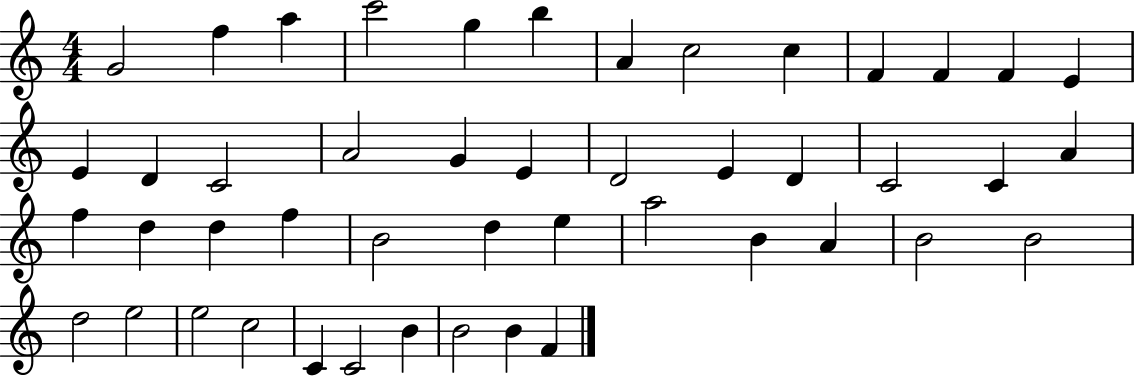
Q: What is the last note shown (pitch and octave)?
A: F4